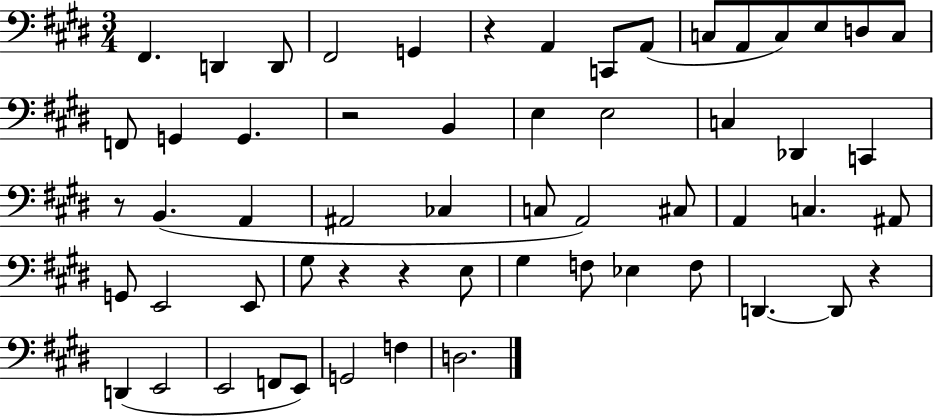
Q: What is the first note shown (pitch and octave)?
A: F#2